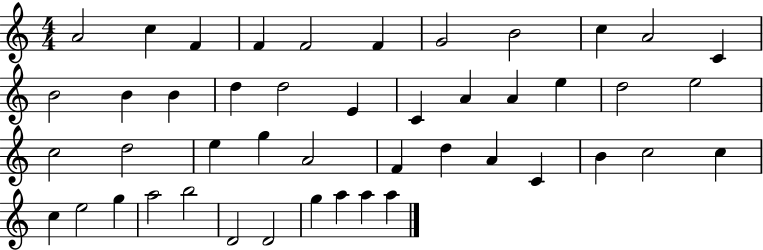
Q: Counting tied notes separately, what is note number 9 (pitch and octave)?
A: C5